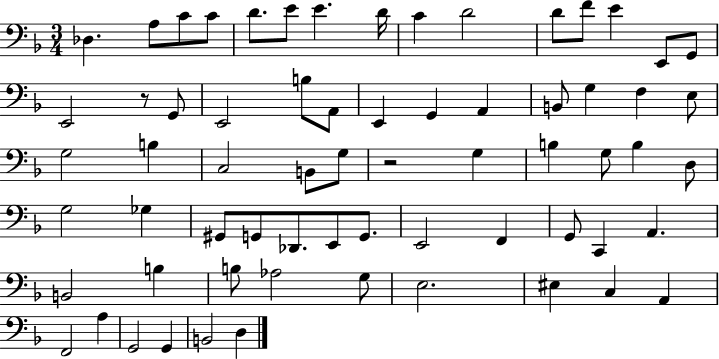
X:1
T:
M:3/4
L:1/8
K:F clef=bass
_D,3 A, C C | D3/2 E E3 D/2 | C2 D4 | D F E2 E,, G,, |
E,,4 z G,, | E,,4 =B, A,, | E,,2 G,,2 A,,2 | =B,, G,2 F,2 E, |
G,4 =B,2 | C,4 =B,, G, | z4 G,2 | =B,2 G, =B,2 D, |
G,4 _G,2 | ^G,, =G,, _D,,3/2 E,, =G,,3/2 | E,,4 F,,2 | G,, C,,2 A,,3 |
=B,,4 =B,2 | =B, _A,4 G, | E,6 | ^E,2 C,2 A,,2 |
F,,4 A,2 | G,,4 G,,2 | =B,,4 D,2 |]